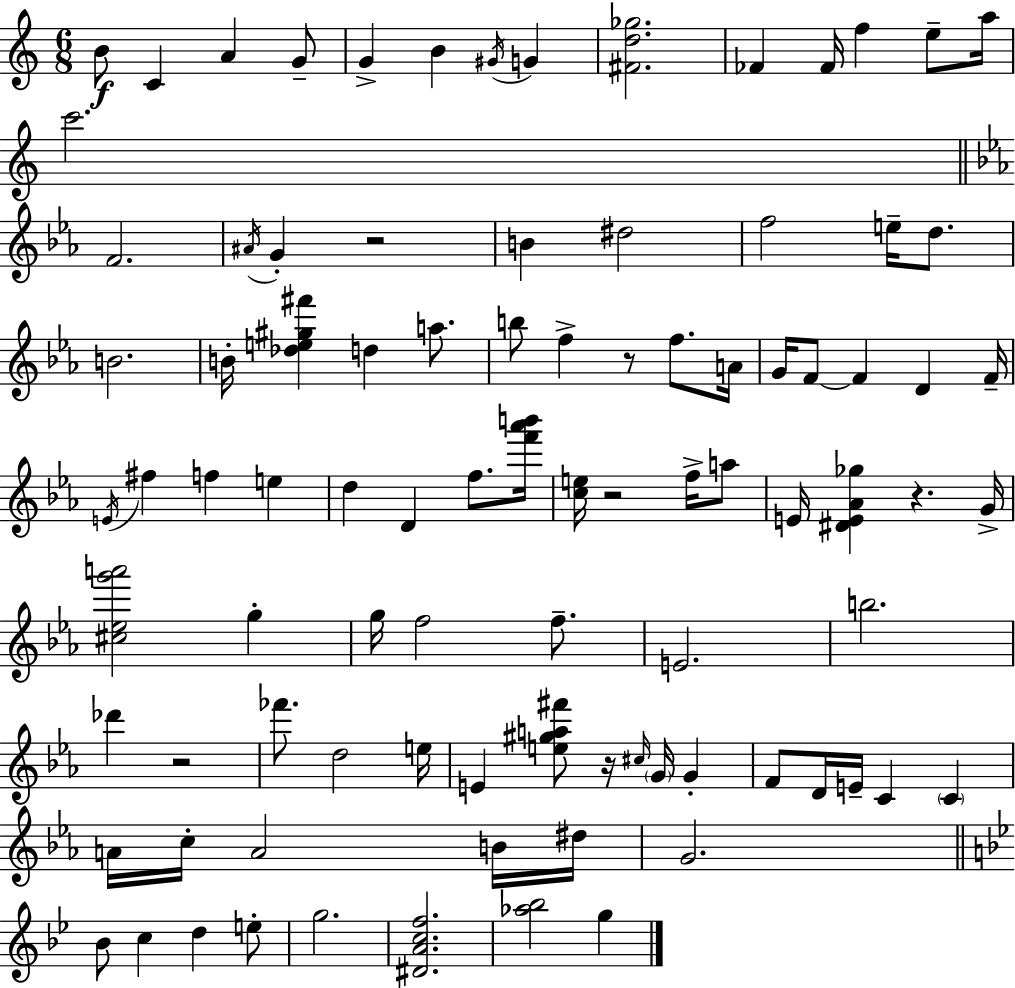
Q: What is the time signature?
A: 6/8